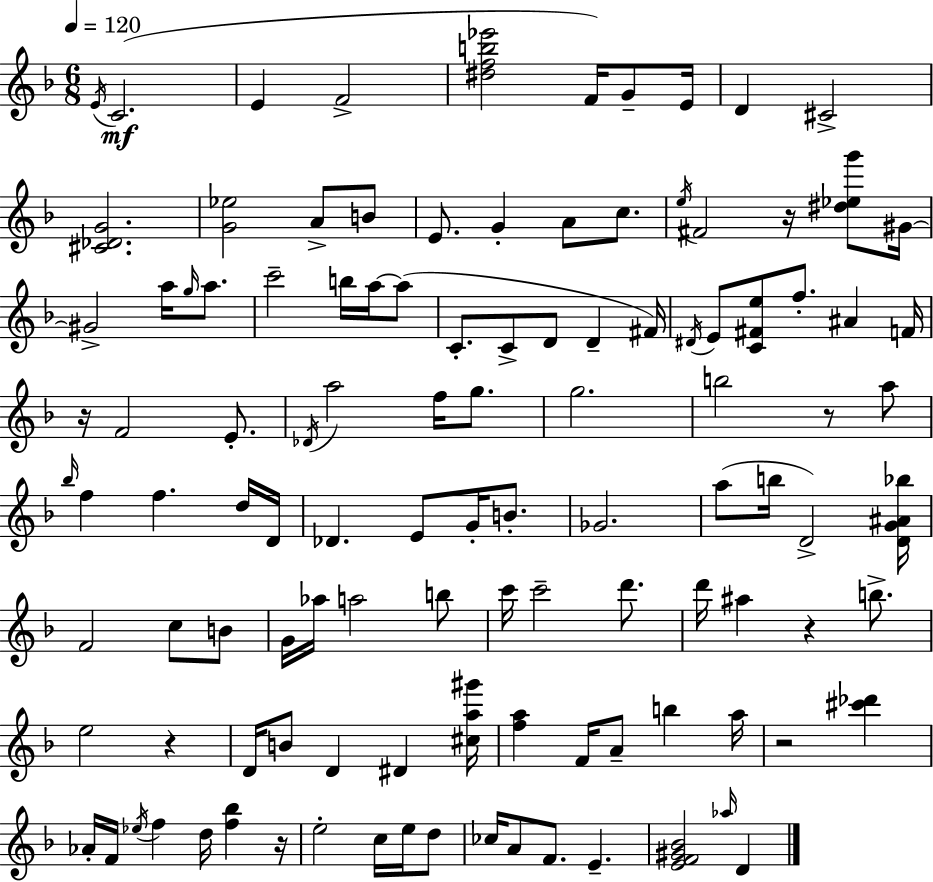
X:1
T:
M:6/8
L:1/8
Q:1/4=120
K:F
{/E/2} (!mf!C6 | E2 !accent!F4 | [^df=b_e']4 F/2) !tenuto!G =E/2 | D2 !accent!^C4 |
[^C_DG]6 | [G_e]4 !accent!A =B | E3/2 .G2 A c3/2 | {/e/2} ^F4 z/2 [^d_eg'] ^G/2- |
!accent!^G4 a/2 {=g/2} a3/2 | !tenuto!c'4 =b/2 a/2- (a | .C3/2 !accent!C D !tenuto!D2 ^F/2) | {/^D/2} E [C^Fe] .=f3/2 ^A2 =F/2 |
z/2 F4 .E3/2 | {/_D/2} a4 f/2 g3/2 | g6 | =b4 z a |
{b/2} f2 f3 d/2 D/2 | _D3 E .G/2 .=B3/2 | _G6 | (a =b/2 !accent!D4) [DG^A_b]/2 |
F4 c =B | G/2 _a/2 =a4 =b | c'/2 !tenuto!c'4 d'3/2 | d'/2 ^a2 z2 !accent!=b3/2 |
e4 z2 | D/2 =B D2 ^D2 [^ca^g']/2 | [fa]2 F/2 !tenuto!A =b2 a/2 | z4 [^c'_d']2 |
._A/2 F/2 {/_e/2} f2 d/2 [fb]2 z/2 | .e4 c/2 e/2 d | _c/2 A F3/2 !tenuto!E3 | [EF^GB]4 {_a/2} D2 |]